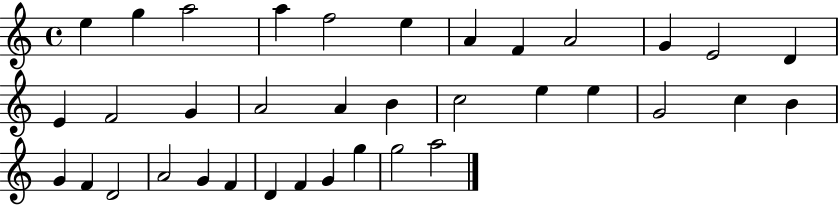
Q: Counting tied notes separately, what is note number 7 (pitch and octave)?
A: A4